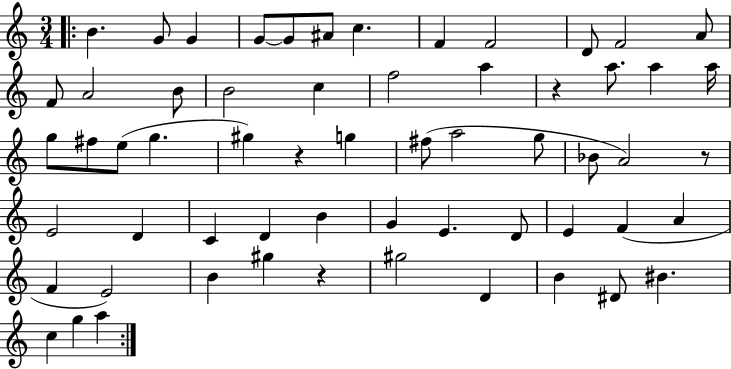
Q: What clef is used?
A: treble